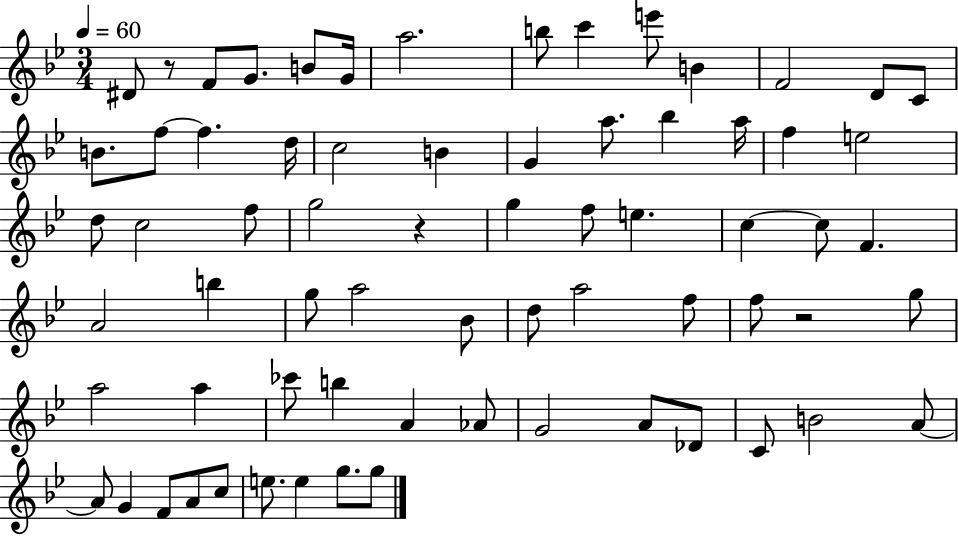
{
  \clef treble
  \numericTimeSignature
  \time 3/4
  \key bes \major
  \tempo 4 = 60
  dis'8 r8 f'8 g'8. b'8 g'16 | a''2. | b''8 c'''4 e'''8 b'4 | f'2 d'8 c'8 | \break b'8. f''8~ f''4. d''16 | c''2 b'4 | g'4 a''8. bes''4 a''16 | f''4 e''2 | \break d''8 c''2 f''8 | g''2 r4 | g''4 f''8 e''4. | c''4~ c''8 f'4. | \break a'2 b''4 | g''8 a''2 bes'8 | d''8 a''2 f''8 | f''8 r2 g''8 | \break a''2 a''4 | ces'''8 b''4 a'4 aes'8 | g'2 a'8 des'8 | c'8 b'2 a'8~ | \break a'8 g'4 f'8 a'8 c''8 | e''8. e''4 g''8. g''8 | \bar "|."
}